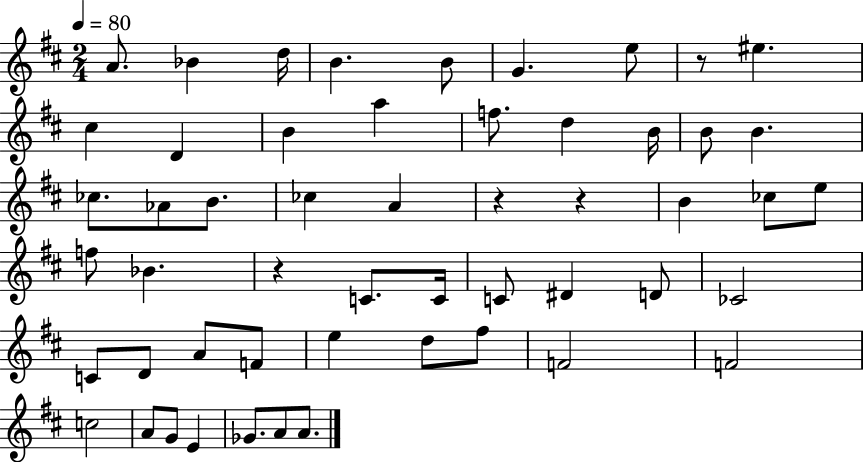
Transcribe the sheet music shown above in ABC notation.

X:1
T:
M:2/4
L:1/8
Q:1/4=80
K:D
A3/2 _B2 d/2 | B3 B | G3 e | z ^e3 |
c2 D2 | B2 a2 | =f3/2 d2 B/2 | B B3 |
_c3/2 _A B3/2 | _c2 A2 | z2 z2 | B2 _c e |
=f _B3 | z2 =C3/2 =C/2 | =C ^D2 =D | _C4 |
=C D A =F | e2 d f | =F4 | =F4 |
=c4 | A G E2 | _G3/2 A A3/2 |]